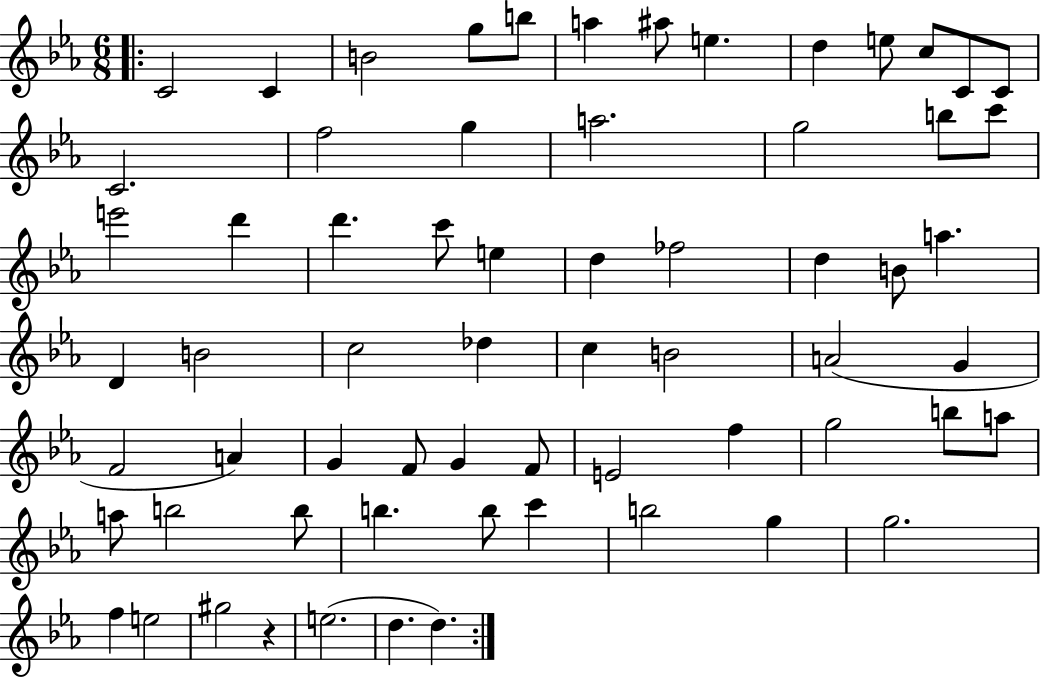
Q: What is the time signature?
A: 6/8